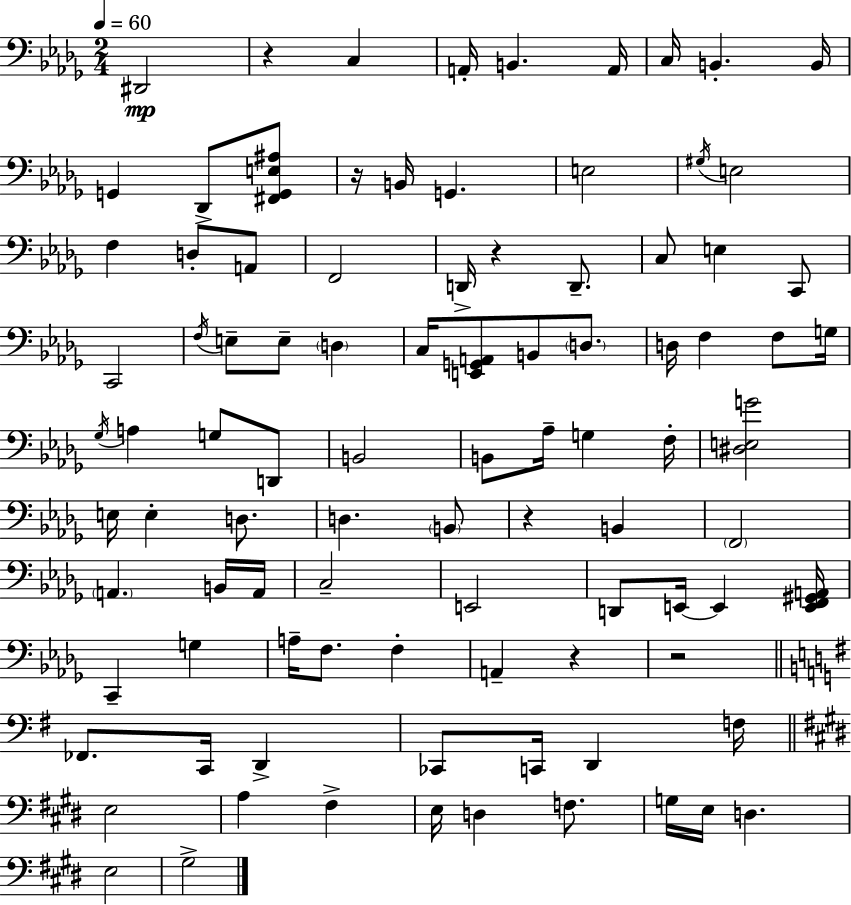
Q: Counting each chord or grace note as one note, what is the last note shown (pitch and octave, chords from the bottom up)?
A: G#3